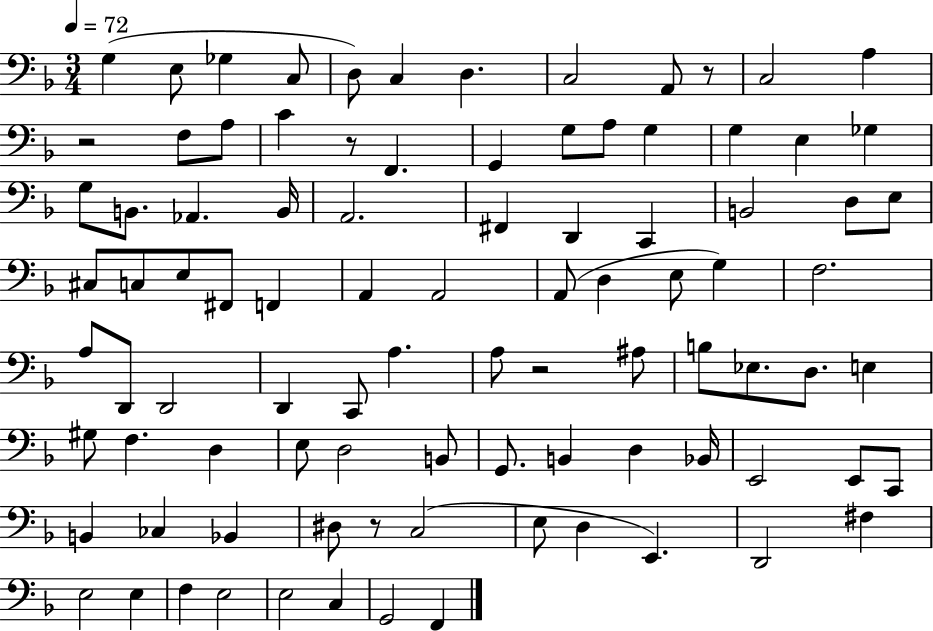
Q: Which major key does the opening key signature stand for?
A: F major